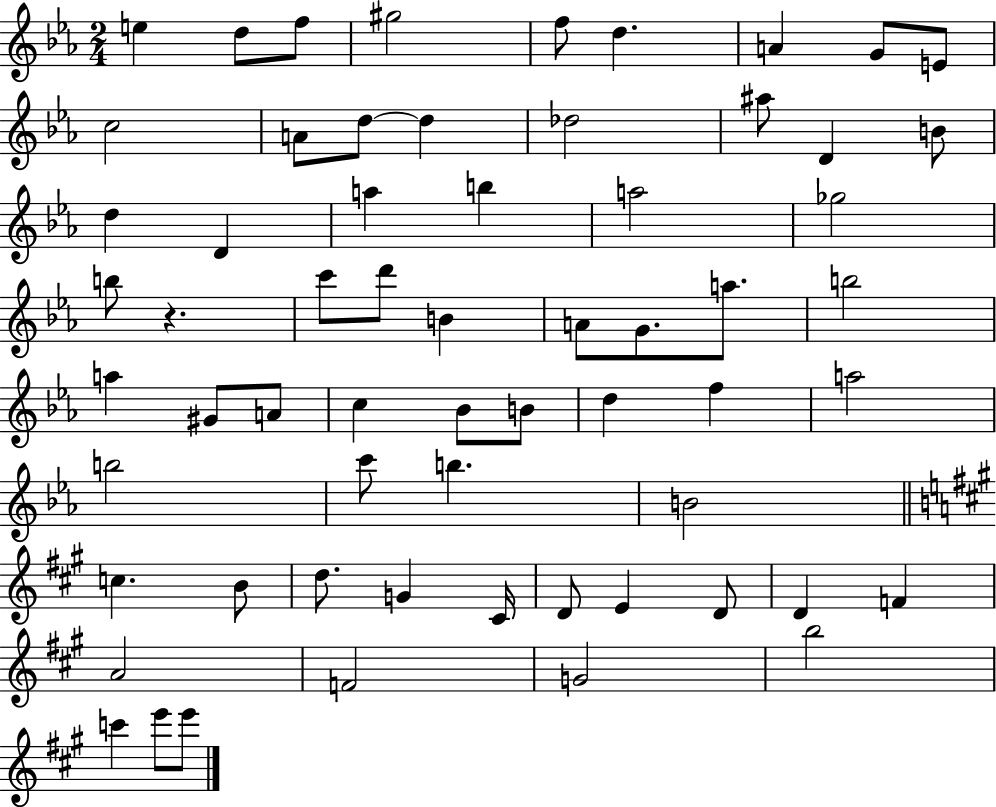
X:1
T:
M:2/4
L:1/8
K:Eb
=e2 d f | ^g4 | f d3 | =A2 G =E |
c4 | =A d- d2 | _d4 | ^a D2 =B |
d2 D2 | =a2 =b2 | =a4 | _g4 |
=b z3 | c' d' =B2 | =A G3/2 =a3/2 | =b4 |
=a2 ^G =A | c2 B =B | d2 f2 | =a4 |
=b4 | c' =b3 | =B4 ||
K:A
=c3 B | d3/2 =G2 C/2 | D E2 D | D2 =F2 |
A4 | =F4 | =G4 | b4 |
=c'2 e' e' |]